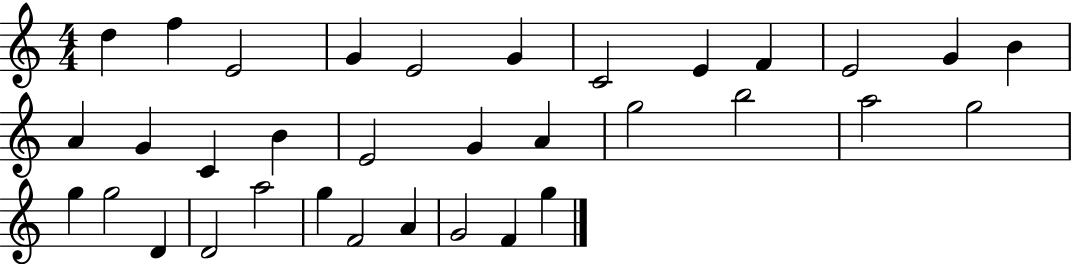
{
  \clef treble
  \numericTimeSignature
  \time 4/4
  \key c \major
  d''4 f''4 e'2 | g'4 e'2 g'4 | c'2 e'4 f'4 | e'2 g'4 b'4 | \break a'4 g'4 c'4 b'4 | e'2 g'4 a'4 | g''2 b''2 | a''2 g''2 | \break g''4 g''2 d'4 | d'2 a''2 | g''4 f'2 a'4 | g'2 f'4 g''4 | \break \bar "|."
}